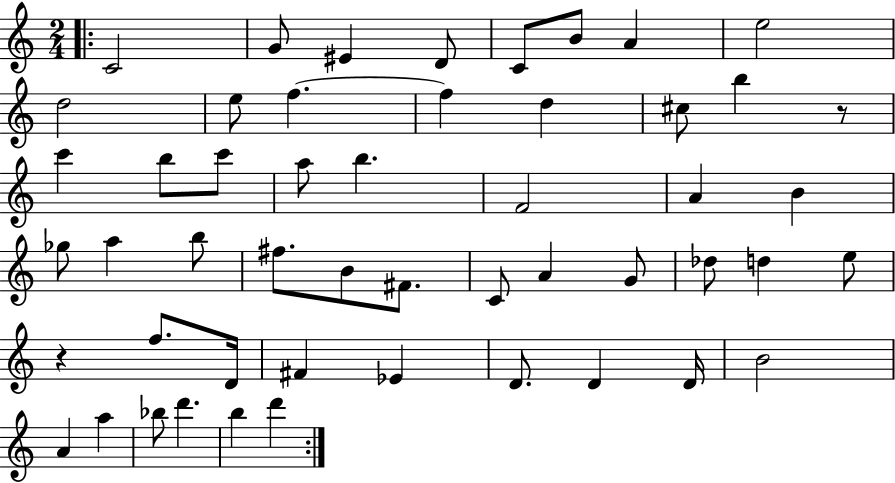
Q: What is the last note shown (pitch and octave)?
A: D6